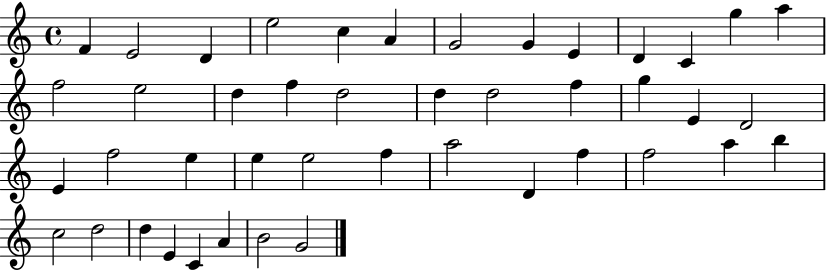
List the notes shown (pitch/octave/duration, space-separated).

F4/q E4/h D4/q E5/h C5/q A4/q G4/h G4/q E4/q D4/q C4/q G5/q A5/q F5/h E5/h D5/q F5/q D5/h D5/q D5/h F5/q G5/q E4/q D4/h E4/q F5/h E5/q E5/q E5/h F5/q A5/h D4/q F5/q F5/h A5/q B5/q C5/h D5/h D5/q E4/q C4/q A4/q B4/h G4/h